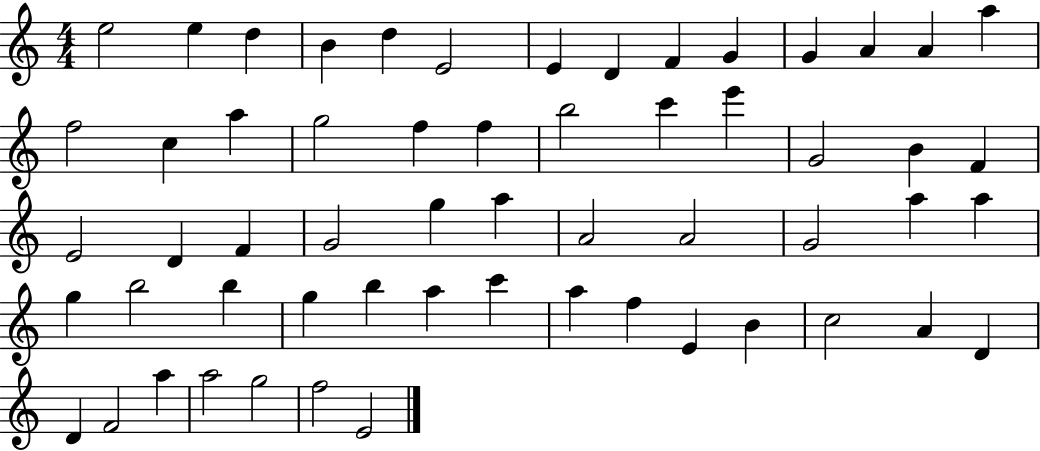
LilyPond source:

{
  \clef treble
  \numericTimeSignature
  \time 4/4
  \key c \major
  e''2 e''4 d''4 | b'4 d''4 e'2 | e'4 d'4 f'4 g'4 | g'4 a'4 a'4 a''4 | \break f''2 c''4 a''4 | g''2 f''4 f''4 | b''2 c'''4 e'''4 | g'2 b'4 f'4 | \break e'2 d'4 f'4 | g'2 g''4 a''4 | a'2 a'2 | g'2 a''4 a''4 | \break g''4 b''2 b''4 | g''4 b''4 a''4 c'''4 | a''4 f''4 e'4 b'4 | c''2 a'4 d'4 | \break d'4 f'2 a''4 | a''2 g''2 | f''2 e'2 | \bar "|."
}